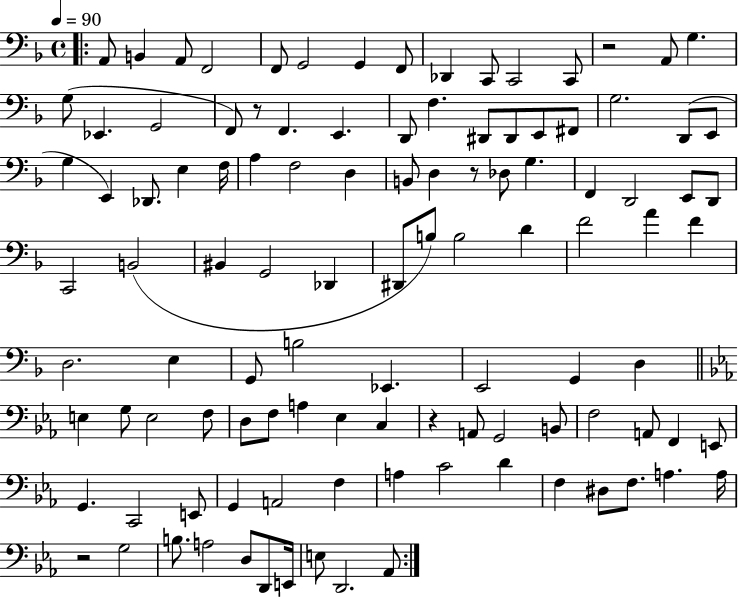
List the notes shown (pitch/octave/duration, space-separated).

A2/e B2/q A2/e F2/h F2/e G2/h G2/q F2/e Db2/q C2/e C2/h C2/e R/h A2/e G3/q. G3/e Eb2/q. G2/h F2/e R/e F2/q. E2/q. D2/e F3/q. D#2/e D#2/e E2/e F#2/e G3/h. D2/e E2/e G3/q E2/q Db2/e. E3/q F3/s A3/q F3/h D3/q B2/e D3/q R/e Db3/e G3/q. F2/q D2/h E2/e D2/e C2/h B2/h B#2/q G2/h Db2/q D#2/e B3/e B3/h D4/q F4/h A4/q F4/q D3/h. E3/q G2/e B3/h Eb2/q. E2/h G2/q D3/q E3/q G3/e E3/h F3/e D3/e F3/e A3/q Eb3/q C3/q R/q A2/e G2/h B2/e F3/h A2/e F2/q E2/e G2/q. C2/h E2/e G2/q A2/h F3/q A3/q C4/h D4/q F3/q D#3/e F3/e. A3/q. A3/s R/h G3/h B3/e. A3/h D3/e D2/e E2/s E3/e D2/h. Ab2/e